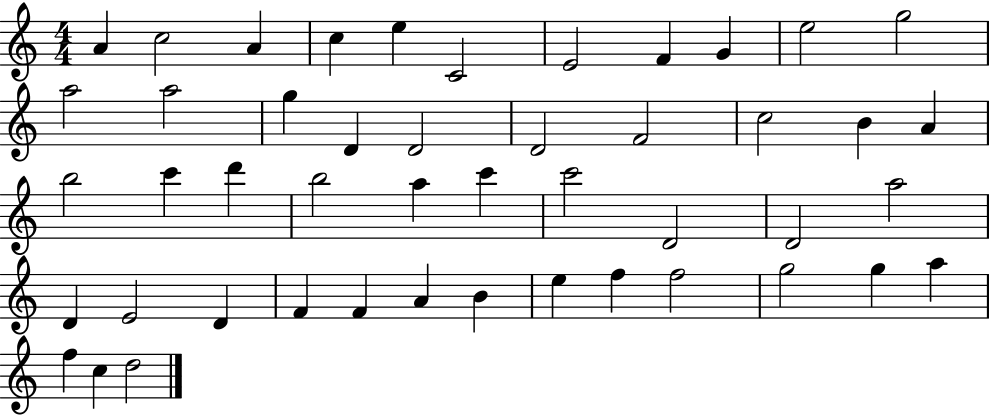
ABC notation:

X:1
T:
M:4/4
L:1/8
K:C
A2 c4 A2 | c2 e2 C4 | E4 F2 G2 | e4 g4 |
a4 a4 | g2 D2 D4 | D4 F4 | c4 B2 A2 |
b4 c'2 d'2 | b4 a2 c'2 | c'4 D4 | D4 a4 |
D2 E4 D2 | F2 F2 A2 B2 | e2 f2 f4 | g4 g2 a2 |
f2 c2 d4 |]